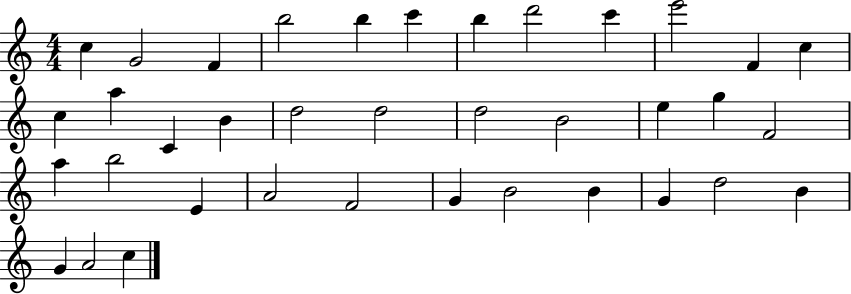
X:1
T:
M:4/4
L:1/8
K:C
c2 G4 F2 | b4 b2 c'2 | b2 d'4 c'2 | e'4 F2 c2 |
c2 a2 C2 B2 | d4 d4 | d4 B4 | e2 g2 F4 |
a2 b4 E2 | A4 F4 | G2 B4 B2 | G2 d4 B2 |
G2 A4 c2 |]